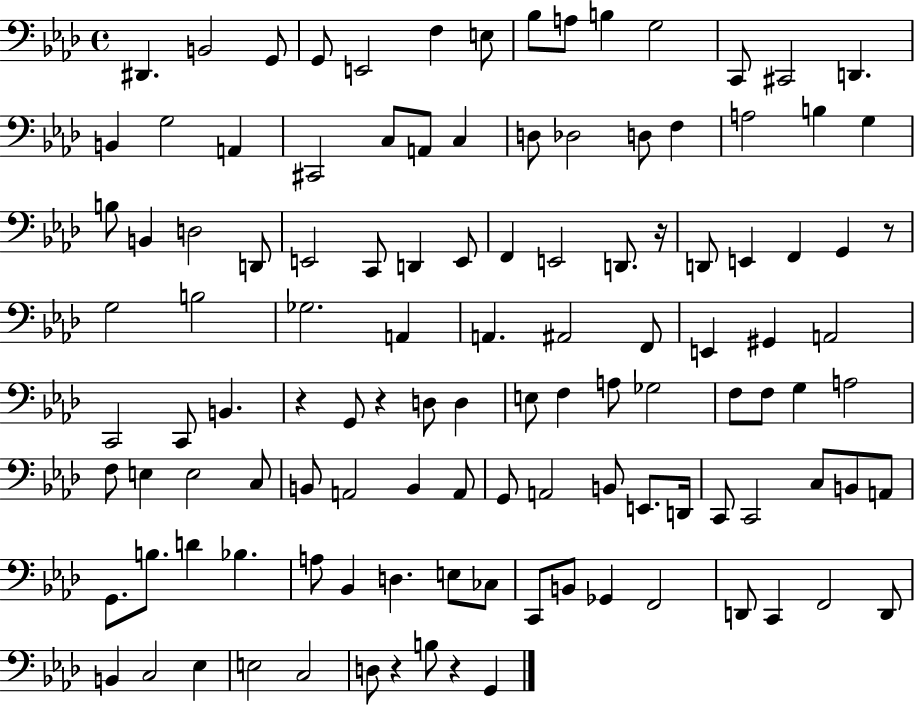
X:1
T:
M:C
L:1/8
K:Ab clef=bass
^D,,3 =B,,4 G,, | G,, =E,,4 F,2 =E, | B, =A, =B,2 G,4 | C,, ^C,,4 =D,,3 |
=B,,2 G,4 =A,,2 | ^C,,4 =C, =A,, =C,2 | =D, _D,4 =D, F,2 | =A,4 =B,2 G,2 |
=B, =B,,2 =D,4 =D,, | =E,,4 C,, =D,,2 =E,, | F,,2 =E,,4 =D,,3/2 z/2 | =D,, =E,,2 F,,2 G,,2 z |
G,4 =B,4 | _G,6 =A,,2 | =A,,3 ^A,,4 F,, | =E,,2 ^G,,2 =A,,4 |
C,,4 C,, =B,,3 | z2 G,, z2 =D, =D,2 | =E, F,2 =A, _G,4 | F, F, G,2 =A,4 |
F, =E,2 =E,4 C, | =B,, =A,,4 =B,,2 =A,, | G,, =A,,4 =B,, =E,,3/2 =D,,/2 | C,, C,,4 C, =B,, =A,, |
G,,3/2 =B,3/2 =D2 _B,3 | =A, B,,2 =D,3 =E, _C, | C,, =B,, _G,,2 F,,4 | =D,, C,,2 F,,4 =D,, |
=B,,2 C,4 E,2 | =E,4 C,4 | =D, z2 =B, z2 G,,2 |]